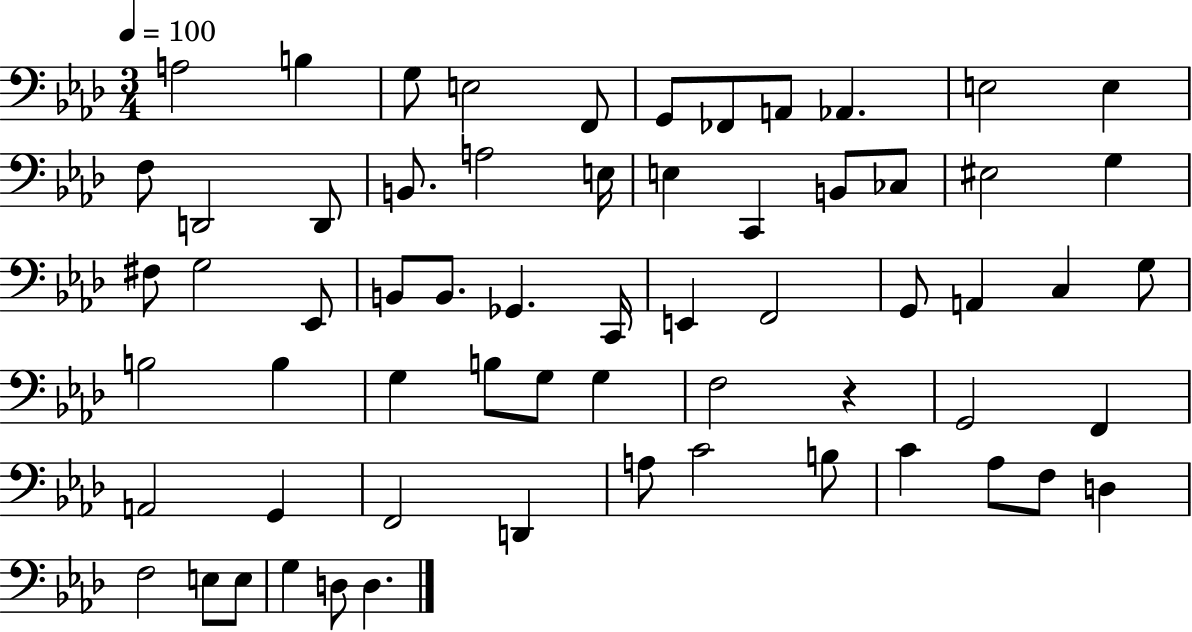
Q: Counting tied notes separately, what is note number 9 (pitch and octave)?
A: Ab2